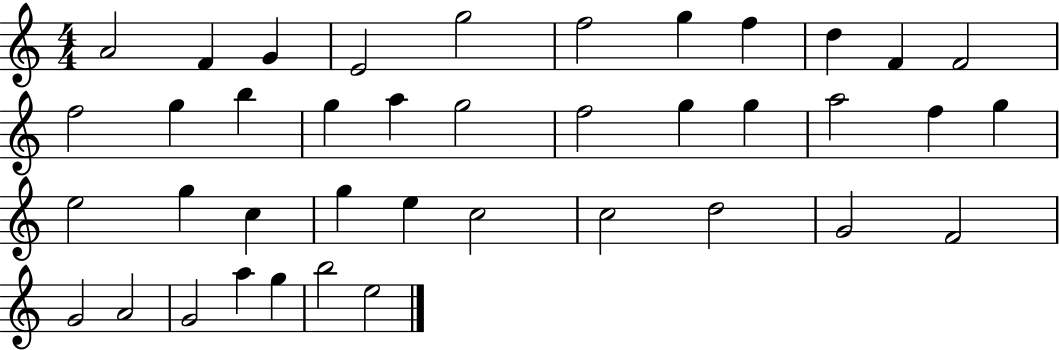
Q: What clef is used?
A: treble